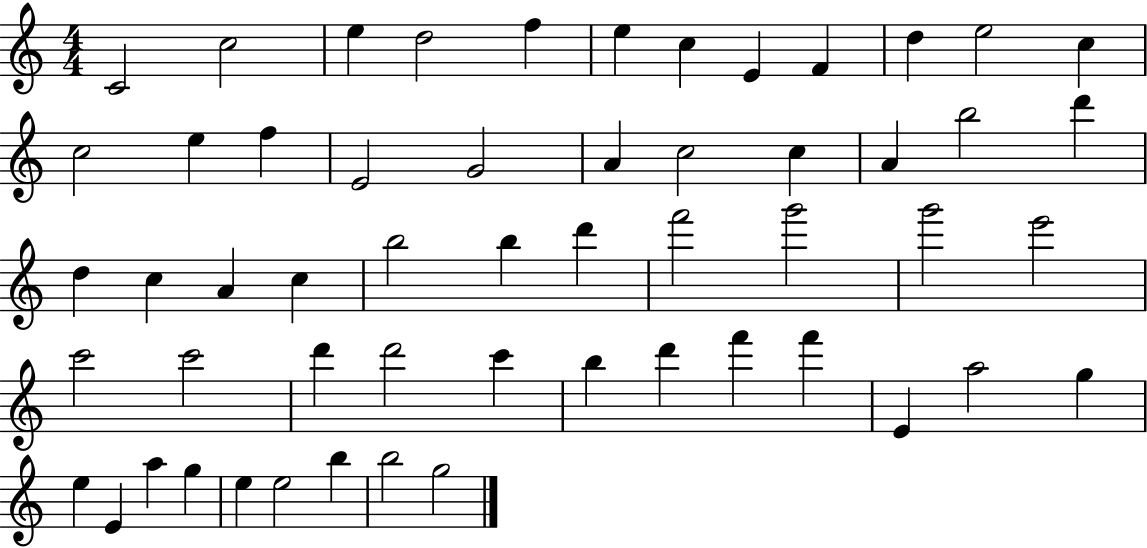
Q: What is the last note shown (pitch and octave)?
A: G5